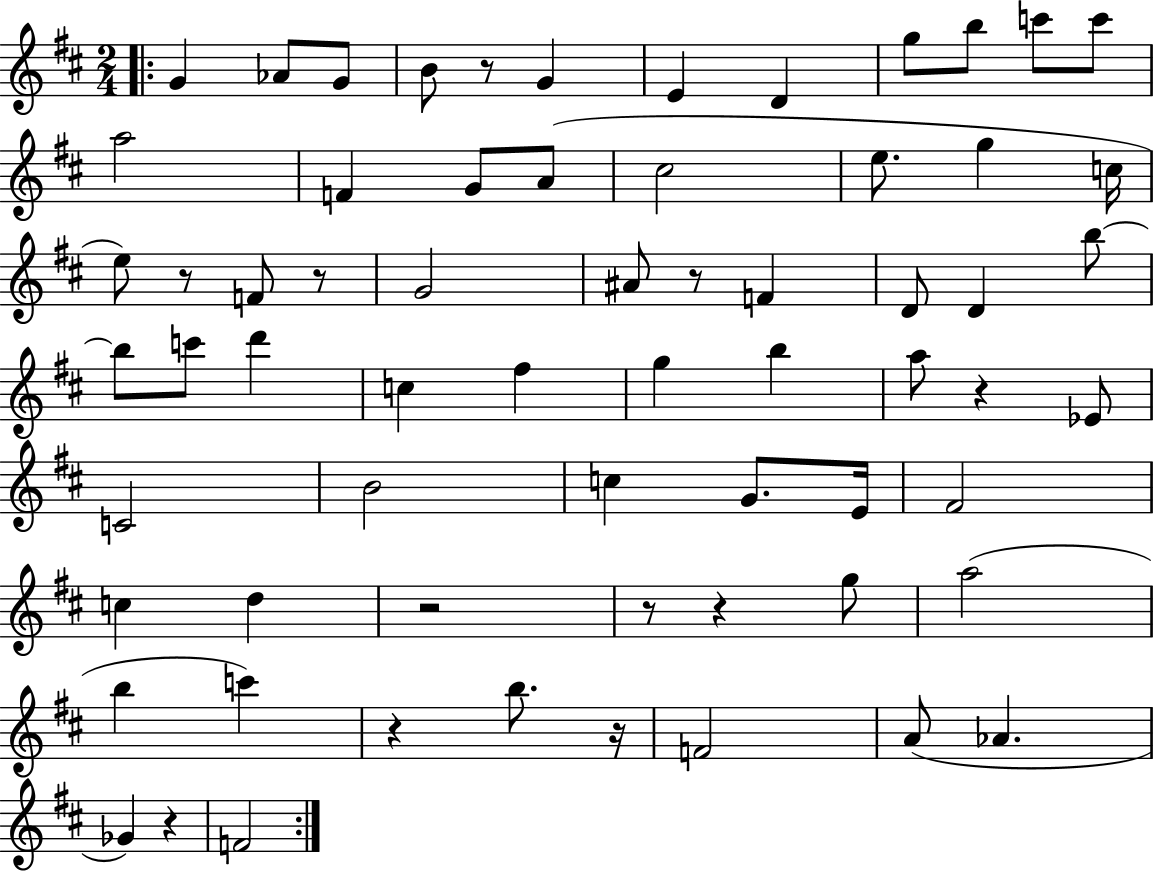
{
  \clef treble
  \numericTimeSignature
  \time 2/4
  \key d \major
  \repeat volta 2 { \bar ".|:" g'4 aes'8 g'8 | b'8 r8 g'4 | e'4 d'4 | g''8 b''8 c'''8 c'''8 | \break a''2 | f'4 g'8 a'8( | cis''2 | e''8. g''4 c''16 | \break e''8) r8 f'8 r8 | g'2 | ais'8 r8 f'4 | d'8 d'4 b''8~ | \break b''8 c'''8 d'''4 | c''4 fis''4 | g''4 b''4 | a''8 r4 ees'8 | \break c'2 | b'2 | c''4 g'8. e'16 | fis'2 | \break c''4 d''4 | r2 | r8 r4 g''8 | a''2( | \break b''4 c'''4) | r4 b''8. r16 | f'2 | a'8( aes'4. | \break ges'4) r4 | f'2 | }
}